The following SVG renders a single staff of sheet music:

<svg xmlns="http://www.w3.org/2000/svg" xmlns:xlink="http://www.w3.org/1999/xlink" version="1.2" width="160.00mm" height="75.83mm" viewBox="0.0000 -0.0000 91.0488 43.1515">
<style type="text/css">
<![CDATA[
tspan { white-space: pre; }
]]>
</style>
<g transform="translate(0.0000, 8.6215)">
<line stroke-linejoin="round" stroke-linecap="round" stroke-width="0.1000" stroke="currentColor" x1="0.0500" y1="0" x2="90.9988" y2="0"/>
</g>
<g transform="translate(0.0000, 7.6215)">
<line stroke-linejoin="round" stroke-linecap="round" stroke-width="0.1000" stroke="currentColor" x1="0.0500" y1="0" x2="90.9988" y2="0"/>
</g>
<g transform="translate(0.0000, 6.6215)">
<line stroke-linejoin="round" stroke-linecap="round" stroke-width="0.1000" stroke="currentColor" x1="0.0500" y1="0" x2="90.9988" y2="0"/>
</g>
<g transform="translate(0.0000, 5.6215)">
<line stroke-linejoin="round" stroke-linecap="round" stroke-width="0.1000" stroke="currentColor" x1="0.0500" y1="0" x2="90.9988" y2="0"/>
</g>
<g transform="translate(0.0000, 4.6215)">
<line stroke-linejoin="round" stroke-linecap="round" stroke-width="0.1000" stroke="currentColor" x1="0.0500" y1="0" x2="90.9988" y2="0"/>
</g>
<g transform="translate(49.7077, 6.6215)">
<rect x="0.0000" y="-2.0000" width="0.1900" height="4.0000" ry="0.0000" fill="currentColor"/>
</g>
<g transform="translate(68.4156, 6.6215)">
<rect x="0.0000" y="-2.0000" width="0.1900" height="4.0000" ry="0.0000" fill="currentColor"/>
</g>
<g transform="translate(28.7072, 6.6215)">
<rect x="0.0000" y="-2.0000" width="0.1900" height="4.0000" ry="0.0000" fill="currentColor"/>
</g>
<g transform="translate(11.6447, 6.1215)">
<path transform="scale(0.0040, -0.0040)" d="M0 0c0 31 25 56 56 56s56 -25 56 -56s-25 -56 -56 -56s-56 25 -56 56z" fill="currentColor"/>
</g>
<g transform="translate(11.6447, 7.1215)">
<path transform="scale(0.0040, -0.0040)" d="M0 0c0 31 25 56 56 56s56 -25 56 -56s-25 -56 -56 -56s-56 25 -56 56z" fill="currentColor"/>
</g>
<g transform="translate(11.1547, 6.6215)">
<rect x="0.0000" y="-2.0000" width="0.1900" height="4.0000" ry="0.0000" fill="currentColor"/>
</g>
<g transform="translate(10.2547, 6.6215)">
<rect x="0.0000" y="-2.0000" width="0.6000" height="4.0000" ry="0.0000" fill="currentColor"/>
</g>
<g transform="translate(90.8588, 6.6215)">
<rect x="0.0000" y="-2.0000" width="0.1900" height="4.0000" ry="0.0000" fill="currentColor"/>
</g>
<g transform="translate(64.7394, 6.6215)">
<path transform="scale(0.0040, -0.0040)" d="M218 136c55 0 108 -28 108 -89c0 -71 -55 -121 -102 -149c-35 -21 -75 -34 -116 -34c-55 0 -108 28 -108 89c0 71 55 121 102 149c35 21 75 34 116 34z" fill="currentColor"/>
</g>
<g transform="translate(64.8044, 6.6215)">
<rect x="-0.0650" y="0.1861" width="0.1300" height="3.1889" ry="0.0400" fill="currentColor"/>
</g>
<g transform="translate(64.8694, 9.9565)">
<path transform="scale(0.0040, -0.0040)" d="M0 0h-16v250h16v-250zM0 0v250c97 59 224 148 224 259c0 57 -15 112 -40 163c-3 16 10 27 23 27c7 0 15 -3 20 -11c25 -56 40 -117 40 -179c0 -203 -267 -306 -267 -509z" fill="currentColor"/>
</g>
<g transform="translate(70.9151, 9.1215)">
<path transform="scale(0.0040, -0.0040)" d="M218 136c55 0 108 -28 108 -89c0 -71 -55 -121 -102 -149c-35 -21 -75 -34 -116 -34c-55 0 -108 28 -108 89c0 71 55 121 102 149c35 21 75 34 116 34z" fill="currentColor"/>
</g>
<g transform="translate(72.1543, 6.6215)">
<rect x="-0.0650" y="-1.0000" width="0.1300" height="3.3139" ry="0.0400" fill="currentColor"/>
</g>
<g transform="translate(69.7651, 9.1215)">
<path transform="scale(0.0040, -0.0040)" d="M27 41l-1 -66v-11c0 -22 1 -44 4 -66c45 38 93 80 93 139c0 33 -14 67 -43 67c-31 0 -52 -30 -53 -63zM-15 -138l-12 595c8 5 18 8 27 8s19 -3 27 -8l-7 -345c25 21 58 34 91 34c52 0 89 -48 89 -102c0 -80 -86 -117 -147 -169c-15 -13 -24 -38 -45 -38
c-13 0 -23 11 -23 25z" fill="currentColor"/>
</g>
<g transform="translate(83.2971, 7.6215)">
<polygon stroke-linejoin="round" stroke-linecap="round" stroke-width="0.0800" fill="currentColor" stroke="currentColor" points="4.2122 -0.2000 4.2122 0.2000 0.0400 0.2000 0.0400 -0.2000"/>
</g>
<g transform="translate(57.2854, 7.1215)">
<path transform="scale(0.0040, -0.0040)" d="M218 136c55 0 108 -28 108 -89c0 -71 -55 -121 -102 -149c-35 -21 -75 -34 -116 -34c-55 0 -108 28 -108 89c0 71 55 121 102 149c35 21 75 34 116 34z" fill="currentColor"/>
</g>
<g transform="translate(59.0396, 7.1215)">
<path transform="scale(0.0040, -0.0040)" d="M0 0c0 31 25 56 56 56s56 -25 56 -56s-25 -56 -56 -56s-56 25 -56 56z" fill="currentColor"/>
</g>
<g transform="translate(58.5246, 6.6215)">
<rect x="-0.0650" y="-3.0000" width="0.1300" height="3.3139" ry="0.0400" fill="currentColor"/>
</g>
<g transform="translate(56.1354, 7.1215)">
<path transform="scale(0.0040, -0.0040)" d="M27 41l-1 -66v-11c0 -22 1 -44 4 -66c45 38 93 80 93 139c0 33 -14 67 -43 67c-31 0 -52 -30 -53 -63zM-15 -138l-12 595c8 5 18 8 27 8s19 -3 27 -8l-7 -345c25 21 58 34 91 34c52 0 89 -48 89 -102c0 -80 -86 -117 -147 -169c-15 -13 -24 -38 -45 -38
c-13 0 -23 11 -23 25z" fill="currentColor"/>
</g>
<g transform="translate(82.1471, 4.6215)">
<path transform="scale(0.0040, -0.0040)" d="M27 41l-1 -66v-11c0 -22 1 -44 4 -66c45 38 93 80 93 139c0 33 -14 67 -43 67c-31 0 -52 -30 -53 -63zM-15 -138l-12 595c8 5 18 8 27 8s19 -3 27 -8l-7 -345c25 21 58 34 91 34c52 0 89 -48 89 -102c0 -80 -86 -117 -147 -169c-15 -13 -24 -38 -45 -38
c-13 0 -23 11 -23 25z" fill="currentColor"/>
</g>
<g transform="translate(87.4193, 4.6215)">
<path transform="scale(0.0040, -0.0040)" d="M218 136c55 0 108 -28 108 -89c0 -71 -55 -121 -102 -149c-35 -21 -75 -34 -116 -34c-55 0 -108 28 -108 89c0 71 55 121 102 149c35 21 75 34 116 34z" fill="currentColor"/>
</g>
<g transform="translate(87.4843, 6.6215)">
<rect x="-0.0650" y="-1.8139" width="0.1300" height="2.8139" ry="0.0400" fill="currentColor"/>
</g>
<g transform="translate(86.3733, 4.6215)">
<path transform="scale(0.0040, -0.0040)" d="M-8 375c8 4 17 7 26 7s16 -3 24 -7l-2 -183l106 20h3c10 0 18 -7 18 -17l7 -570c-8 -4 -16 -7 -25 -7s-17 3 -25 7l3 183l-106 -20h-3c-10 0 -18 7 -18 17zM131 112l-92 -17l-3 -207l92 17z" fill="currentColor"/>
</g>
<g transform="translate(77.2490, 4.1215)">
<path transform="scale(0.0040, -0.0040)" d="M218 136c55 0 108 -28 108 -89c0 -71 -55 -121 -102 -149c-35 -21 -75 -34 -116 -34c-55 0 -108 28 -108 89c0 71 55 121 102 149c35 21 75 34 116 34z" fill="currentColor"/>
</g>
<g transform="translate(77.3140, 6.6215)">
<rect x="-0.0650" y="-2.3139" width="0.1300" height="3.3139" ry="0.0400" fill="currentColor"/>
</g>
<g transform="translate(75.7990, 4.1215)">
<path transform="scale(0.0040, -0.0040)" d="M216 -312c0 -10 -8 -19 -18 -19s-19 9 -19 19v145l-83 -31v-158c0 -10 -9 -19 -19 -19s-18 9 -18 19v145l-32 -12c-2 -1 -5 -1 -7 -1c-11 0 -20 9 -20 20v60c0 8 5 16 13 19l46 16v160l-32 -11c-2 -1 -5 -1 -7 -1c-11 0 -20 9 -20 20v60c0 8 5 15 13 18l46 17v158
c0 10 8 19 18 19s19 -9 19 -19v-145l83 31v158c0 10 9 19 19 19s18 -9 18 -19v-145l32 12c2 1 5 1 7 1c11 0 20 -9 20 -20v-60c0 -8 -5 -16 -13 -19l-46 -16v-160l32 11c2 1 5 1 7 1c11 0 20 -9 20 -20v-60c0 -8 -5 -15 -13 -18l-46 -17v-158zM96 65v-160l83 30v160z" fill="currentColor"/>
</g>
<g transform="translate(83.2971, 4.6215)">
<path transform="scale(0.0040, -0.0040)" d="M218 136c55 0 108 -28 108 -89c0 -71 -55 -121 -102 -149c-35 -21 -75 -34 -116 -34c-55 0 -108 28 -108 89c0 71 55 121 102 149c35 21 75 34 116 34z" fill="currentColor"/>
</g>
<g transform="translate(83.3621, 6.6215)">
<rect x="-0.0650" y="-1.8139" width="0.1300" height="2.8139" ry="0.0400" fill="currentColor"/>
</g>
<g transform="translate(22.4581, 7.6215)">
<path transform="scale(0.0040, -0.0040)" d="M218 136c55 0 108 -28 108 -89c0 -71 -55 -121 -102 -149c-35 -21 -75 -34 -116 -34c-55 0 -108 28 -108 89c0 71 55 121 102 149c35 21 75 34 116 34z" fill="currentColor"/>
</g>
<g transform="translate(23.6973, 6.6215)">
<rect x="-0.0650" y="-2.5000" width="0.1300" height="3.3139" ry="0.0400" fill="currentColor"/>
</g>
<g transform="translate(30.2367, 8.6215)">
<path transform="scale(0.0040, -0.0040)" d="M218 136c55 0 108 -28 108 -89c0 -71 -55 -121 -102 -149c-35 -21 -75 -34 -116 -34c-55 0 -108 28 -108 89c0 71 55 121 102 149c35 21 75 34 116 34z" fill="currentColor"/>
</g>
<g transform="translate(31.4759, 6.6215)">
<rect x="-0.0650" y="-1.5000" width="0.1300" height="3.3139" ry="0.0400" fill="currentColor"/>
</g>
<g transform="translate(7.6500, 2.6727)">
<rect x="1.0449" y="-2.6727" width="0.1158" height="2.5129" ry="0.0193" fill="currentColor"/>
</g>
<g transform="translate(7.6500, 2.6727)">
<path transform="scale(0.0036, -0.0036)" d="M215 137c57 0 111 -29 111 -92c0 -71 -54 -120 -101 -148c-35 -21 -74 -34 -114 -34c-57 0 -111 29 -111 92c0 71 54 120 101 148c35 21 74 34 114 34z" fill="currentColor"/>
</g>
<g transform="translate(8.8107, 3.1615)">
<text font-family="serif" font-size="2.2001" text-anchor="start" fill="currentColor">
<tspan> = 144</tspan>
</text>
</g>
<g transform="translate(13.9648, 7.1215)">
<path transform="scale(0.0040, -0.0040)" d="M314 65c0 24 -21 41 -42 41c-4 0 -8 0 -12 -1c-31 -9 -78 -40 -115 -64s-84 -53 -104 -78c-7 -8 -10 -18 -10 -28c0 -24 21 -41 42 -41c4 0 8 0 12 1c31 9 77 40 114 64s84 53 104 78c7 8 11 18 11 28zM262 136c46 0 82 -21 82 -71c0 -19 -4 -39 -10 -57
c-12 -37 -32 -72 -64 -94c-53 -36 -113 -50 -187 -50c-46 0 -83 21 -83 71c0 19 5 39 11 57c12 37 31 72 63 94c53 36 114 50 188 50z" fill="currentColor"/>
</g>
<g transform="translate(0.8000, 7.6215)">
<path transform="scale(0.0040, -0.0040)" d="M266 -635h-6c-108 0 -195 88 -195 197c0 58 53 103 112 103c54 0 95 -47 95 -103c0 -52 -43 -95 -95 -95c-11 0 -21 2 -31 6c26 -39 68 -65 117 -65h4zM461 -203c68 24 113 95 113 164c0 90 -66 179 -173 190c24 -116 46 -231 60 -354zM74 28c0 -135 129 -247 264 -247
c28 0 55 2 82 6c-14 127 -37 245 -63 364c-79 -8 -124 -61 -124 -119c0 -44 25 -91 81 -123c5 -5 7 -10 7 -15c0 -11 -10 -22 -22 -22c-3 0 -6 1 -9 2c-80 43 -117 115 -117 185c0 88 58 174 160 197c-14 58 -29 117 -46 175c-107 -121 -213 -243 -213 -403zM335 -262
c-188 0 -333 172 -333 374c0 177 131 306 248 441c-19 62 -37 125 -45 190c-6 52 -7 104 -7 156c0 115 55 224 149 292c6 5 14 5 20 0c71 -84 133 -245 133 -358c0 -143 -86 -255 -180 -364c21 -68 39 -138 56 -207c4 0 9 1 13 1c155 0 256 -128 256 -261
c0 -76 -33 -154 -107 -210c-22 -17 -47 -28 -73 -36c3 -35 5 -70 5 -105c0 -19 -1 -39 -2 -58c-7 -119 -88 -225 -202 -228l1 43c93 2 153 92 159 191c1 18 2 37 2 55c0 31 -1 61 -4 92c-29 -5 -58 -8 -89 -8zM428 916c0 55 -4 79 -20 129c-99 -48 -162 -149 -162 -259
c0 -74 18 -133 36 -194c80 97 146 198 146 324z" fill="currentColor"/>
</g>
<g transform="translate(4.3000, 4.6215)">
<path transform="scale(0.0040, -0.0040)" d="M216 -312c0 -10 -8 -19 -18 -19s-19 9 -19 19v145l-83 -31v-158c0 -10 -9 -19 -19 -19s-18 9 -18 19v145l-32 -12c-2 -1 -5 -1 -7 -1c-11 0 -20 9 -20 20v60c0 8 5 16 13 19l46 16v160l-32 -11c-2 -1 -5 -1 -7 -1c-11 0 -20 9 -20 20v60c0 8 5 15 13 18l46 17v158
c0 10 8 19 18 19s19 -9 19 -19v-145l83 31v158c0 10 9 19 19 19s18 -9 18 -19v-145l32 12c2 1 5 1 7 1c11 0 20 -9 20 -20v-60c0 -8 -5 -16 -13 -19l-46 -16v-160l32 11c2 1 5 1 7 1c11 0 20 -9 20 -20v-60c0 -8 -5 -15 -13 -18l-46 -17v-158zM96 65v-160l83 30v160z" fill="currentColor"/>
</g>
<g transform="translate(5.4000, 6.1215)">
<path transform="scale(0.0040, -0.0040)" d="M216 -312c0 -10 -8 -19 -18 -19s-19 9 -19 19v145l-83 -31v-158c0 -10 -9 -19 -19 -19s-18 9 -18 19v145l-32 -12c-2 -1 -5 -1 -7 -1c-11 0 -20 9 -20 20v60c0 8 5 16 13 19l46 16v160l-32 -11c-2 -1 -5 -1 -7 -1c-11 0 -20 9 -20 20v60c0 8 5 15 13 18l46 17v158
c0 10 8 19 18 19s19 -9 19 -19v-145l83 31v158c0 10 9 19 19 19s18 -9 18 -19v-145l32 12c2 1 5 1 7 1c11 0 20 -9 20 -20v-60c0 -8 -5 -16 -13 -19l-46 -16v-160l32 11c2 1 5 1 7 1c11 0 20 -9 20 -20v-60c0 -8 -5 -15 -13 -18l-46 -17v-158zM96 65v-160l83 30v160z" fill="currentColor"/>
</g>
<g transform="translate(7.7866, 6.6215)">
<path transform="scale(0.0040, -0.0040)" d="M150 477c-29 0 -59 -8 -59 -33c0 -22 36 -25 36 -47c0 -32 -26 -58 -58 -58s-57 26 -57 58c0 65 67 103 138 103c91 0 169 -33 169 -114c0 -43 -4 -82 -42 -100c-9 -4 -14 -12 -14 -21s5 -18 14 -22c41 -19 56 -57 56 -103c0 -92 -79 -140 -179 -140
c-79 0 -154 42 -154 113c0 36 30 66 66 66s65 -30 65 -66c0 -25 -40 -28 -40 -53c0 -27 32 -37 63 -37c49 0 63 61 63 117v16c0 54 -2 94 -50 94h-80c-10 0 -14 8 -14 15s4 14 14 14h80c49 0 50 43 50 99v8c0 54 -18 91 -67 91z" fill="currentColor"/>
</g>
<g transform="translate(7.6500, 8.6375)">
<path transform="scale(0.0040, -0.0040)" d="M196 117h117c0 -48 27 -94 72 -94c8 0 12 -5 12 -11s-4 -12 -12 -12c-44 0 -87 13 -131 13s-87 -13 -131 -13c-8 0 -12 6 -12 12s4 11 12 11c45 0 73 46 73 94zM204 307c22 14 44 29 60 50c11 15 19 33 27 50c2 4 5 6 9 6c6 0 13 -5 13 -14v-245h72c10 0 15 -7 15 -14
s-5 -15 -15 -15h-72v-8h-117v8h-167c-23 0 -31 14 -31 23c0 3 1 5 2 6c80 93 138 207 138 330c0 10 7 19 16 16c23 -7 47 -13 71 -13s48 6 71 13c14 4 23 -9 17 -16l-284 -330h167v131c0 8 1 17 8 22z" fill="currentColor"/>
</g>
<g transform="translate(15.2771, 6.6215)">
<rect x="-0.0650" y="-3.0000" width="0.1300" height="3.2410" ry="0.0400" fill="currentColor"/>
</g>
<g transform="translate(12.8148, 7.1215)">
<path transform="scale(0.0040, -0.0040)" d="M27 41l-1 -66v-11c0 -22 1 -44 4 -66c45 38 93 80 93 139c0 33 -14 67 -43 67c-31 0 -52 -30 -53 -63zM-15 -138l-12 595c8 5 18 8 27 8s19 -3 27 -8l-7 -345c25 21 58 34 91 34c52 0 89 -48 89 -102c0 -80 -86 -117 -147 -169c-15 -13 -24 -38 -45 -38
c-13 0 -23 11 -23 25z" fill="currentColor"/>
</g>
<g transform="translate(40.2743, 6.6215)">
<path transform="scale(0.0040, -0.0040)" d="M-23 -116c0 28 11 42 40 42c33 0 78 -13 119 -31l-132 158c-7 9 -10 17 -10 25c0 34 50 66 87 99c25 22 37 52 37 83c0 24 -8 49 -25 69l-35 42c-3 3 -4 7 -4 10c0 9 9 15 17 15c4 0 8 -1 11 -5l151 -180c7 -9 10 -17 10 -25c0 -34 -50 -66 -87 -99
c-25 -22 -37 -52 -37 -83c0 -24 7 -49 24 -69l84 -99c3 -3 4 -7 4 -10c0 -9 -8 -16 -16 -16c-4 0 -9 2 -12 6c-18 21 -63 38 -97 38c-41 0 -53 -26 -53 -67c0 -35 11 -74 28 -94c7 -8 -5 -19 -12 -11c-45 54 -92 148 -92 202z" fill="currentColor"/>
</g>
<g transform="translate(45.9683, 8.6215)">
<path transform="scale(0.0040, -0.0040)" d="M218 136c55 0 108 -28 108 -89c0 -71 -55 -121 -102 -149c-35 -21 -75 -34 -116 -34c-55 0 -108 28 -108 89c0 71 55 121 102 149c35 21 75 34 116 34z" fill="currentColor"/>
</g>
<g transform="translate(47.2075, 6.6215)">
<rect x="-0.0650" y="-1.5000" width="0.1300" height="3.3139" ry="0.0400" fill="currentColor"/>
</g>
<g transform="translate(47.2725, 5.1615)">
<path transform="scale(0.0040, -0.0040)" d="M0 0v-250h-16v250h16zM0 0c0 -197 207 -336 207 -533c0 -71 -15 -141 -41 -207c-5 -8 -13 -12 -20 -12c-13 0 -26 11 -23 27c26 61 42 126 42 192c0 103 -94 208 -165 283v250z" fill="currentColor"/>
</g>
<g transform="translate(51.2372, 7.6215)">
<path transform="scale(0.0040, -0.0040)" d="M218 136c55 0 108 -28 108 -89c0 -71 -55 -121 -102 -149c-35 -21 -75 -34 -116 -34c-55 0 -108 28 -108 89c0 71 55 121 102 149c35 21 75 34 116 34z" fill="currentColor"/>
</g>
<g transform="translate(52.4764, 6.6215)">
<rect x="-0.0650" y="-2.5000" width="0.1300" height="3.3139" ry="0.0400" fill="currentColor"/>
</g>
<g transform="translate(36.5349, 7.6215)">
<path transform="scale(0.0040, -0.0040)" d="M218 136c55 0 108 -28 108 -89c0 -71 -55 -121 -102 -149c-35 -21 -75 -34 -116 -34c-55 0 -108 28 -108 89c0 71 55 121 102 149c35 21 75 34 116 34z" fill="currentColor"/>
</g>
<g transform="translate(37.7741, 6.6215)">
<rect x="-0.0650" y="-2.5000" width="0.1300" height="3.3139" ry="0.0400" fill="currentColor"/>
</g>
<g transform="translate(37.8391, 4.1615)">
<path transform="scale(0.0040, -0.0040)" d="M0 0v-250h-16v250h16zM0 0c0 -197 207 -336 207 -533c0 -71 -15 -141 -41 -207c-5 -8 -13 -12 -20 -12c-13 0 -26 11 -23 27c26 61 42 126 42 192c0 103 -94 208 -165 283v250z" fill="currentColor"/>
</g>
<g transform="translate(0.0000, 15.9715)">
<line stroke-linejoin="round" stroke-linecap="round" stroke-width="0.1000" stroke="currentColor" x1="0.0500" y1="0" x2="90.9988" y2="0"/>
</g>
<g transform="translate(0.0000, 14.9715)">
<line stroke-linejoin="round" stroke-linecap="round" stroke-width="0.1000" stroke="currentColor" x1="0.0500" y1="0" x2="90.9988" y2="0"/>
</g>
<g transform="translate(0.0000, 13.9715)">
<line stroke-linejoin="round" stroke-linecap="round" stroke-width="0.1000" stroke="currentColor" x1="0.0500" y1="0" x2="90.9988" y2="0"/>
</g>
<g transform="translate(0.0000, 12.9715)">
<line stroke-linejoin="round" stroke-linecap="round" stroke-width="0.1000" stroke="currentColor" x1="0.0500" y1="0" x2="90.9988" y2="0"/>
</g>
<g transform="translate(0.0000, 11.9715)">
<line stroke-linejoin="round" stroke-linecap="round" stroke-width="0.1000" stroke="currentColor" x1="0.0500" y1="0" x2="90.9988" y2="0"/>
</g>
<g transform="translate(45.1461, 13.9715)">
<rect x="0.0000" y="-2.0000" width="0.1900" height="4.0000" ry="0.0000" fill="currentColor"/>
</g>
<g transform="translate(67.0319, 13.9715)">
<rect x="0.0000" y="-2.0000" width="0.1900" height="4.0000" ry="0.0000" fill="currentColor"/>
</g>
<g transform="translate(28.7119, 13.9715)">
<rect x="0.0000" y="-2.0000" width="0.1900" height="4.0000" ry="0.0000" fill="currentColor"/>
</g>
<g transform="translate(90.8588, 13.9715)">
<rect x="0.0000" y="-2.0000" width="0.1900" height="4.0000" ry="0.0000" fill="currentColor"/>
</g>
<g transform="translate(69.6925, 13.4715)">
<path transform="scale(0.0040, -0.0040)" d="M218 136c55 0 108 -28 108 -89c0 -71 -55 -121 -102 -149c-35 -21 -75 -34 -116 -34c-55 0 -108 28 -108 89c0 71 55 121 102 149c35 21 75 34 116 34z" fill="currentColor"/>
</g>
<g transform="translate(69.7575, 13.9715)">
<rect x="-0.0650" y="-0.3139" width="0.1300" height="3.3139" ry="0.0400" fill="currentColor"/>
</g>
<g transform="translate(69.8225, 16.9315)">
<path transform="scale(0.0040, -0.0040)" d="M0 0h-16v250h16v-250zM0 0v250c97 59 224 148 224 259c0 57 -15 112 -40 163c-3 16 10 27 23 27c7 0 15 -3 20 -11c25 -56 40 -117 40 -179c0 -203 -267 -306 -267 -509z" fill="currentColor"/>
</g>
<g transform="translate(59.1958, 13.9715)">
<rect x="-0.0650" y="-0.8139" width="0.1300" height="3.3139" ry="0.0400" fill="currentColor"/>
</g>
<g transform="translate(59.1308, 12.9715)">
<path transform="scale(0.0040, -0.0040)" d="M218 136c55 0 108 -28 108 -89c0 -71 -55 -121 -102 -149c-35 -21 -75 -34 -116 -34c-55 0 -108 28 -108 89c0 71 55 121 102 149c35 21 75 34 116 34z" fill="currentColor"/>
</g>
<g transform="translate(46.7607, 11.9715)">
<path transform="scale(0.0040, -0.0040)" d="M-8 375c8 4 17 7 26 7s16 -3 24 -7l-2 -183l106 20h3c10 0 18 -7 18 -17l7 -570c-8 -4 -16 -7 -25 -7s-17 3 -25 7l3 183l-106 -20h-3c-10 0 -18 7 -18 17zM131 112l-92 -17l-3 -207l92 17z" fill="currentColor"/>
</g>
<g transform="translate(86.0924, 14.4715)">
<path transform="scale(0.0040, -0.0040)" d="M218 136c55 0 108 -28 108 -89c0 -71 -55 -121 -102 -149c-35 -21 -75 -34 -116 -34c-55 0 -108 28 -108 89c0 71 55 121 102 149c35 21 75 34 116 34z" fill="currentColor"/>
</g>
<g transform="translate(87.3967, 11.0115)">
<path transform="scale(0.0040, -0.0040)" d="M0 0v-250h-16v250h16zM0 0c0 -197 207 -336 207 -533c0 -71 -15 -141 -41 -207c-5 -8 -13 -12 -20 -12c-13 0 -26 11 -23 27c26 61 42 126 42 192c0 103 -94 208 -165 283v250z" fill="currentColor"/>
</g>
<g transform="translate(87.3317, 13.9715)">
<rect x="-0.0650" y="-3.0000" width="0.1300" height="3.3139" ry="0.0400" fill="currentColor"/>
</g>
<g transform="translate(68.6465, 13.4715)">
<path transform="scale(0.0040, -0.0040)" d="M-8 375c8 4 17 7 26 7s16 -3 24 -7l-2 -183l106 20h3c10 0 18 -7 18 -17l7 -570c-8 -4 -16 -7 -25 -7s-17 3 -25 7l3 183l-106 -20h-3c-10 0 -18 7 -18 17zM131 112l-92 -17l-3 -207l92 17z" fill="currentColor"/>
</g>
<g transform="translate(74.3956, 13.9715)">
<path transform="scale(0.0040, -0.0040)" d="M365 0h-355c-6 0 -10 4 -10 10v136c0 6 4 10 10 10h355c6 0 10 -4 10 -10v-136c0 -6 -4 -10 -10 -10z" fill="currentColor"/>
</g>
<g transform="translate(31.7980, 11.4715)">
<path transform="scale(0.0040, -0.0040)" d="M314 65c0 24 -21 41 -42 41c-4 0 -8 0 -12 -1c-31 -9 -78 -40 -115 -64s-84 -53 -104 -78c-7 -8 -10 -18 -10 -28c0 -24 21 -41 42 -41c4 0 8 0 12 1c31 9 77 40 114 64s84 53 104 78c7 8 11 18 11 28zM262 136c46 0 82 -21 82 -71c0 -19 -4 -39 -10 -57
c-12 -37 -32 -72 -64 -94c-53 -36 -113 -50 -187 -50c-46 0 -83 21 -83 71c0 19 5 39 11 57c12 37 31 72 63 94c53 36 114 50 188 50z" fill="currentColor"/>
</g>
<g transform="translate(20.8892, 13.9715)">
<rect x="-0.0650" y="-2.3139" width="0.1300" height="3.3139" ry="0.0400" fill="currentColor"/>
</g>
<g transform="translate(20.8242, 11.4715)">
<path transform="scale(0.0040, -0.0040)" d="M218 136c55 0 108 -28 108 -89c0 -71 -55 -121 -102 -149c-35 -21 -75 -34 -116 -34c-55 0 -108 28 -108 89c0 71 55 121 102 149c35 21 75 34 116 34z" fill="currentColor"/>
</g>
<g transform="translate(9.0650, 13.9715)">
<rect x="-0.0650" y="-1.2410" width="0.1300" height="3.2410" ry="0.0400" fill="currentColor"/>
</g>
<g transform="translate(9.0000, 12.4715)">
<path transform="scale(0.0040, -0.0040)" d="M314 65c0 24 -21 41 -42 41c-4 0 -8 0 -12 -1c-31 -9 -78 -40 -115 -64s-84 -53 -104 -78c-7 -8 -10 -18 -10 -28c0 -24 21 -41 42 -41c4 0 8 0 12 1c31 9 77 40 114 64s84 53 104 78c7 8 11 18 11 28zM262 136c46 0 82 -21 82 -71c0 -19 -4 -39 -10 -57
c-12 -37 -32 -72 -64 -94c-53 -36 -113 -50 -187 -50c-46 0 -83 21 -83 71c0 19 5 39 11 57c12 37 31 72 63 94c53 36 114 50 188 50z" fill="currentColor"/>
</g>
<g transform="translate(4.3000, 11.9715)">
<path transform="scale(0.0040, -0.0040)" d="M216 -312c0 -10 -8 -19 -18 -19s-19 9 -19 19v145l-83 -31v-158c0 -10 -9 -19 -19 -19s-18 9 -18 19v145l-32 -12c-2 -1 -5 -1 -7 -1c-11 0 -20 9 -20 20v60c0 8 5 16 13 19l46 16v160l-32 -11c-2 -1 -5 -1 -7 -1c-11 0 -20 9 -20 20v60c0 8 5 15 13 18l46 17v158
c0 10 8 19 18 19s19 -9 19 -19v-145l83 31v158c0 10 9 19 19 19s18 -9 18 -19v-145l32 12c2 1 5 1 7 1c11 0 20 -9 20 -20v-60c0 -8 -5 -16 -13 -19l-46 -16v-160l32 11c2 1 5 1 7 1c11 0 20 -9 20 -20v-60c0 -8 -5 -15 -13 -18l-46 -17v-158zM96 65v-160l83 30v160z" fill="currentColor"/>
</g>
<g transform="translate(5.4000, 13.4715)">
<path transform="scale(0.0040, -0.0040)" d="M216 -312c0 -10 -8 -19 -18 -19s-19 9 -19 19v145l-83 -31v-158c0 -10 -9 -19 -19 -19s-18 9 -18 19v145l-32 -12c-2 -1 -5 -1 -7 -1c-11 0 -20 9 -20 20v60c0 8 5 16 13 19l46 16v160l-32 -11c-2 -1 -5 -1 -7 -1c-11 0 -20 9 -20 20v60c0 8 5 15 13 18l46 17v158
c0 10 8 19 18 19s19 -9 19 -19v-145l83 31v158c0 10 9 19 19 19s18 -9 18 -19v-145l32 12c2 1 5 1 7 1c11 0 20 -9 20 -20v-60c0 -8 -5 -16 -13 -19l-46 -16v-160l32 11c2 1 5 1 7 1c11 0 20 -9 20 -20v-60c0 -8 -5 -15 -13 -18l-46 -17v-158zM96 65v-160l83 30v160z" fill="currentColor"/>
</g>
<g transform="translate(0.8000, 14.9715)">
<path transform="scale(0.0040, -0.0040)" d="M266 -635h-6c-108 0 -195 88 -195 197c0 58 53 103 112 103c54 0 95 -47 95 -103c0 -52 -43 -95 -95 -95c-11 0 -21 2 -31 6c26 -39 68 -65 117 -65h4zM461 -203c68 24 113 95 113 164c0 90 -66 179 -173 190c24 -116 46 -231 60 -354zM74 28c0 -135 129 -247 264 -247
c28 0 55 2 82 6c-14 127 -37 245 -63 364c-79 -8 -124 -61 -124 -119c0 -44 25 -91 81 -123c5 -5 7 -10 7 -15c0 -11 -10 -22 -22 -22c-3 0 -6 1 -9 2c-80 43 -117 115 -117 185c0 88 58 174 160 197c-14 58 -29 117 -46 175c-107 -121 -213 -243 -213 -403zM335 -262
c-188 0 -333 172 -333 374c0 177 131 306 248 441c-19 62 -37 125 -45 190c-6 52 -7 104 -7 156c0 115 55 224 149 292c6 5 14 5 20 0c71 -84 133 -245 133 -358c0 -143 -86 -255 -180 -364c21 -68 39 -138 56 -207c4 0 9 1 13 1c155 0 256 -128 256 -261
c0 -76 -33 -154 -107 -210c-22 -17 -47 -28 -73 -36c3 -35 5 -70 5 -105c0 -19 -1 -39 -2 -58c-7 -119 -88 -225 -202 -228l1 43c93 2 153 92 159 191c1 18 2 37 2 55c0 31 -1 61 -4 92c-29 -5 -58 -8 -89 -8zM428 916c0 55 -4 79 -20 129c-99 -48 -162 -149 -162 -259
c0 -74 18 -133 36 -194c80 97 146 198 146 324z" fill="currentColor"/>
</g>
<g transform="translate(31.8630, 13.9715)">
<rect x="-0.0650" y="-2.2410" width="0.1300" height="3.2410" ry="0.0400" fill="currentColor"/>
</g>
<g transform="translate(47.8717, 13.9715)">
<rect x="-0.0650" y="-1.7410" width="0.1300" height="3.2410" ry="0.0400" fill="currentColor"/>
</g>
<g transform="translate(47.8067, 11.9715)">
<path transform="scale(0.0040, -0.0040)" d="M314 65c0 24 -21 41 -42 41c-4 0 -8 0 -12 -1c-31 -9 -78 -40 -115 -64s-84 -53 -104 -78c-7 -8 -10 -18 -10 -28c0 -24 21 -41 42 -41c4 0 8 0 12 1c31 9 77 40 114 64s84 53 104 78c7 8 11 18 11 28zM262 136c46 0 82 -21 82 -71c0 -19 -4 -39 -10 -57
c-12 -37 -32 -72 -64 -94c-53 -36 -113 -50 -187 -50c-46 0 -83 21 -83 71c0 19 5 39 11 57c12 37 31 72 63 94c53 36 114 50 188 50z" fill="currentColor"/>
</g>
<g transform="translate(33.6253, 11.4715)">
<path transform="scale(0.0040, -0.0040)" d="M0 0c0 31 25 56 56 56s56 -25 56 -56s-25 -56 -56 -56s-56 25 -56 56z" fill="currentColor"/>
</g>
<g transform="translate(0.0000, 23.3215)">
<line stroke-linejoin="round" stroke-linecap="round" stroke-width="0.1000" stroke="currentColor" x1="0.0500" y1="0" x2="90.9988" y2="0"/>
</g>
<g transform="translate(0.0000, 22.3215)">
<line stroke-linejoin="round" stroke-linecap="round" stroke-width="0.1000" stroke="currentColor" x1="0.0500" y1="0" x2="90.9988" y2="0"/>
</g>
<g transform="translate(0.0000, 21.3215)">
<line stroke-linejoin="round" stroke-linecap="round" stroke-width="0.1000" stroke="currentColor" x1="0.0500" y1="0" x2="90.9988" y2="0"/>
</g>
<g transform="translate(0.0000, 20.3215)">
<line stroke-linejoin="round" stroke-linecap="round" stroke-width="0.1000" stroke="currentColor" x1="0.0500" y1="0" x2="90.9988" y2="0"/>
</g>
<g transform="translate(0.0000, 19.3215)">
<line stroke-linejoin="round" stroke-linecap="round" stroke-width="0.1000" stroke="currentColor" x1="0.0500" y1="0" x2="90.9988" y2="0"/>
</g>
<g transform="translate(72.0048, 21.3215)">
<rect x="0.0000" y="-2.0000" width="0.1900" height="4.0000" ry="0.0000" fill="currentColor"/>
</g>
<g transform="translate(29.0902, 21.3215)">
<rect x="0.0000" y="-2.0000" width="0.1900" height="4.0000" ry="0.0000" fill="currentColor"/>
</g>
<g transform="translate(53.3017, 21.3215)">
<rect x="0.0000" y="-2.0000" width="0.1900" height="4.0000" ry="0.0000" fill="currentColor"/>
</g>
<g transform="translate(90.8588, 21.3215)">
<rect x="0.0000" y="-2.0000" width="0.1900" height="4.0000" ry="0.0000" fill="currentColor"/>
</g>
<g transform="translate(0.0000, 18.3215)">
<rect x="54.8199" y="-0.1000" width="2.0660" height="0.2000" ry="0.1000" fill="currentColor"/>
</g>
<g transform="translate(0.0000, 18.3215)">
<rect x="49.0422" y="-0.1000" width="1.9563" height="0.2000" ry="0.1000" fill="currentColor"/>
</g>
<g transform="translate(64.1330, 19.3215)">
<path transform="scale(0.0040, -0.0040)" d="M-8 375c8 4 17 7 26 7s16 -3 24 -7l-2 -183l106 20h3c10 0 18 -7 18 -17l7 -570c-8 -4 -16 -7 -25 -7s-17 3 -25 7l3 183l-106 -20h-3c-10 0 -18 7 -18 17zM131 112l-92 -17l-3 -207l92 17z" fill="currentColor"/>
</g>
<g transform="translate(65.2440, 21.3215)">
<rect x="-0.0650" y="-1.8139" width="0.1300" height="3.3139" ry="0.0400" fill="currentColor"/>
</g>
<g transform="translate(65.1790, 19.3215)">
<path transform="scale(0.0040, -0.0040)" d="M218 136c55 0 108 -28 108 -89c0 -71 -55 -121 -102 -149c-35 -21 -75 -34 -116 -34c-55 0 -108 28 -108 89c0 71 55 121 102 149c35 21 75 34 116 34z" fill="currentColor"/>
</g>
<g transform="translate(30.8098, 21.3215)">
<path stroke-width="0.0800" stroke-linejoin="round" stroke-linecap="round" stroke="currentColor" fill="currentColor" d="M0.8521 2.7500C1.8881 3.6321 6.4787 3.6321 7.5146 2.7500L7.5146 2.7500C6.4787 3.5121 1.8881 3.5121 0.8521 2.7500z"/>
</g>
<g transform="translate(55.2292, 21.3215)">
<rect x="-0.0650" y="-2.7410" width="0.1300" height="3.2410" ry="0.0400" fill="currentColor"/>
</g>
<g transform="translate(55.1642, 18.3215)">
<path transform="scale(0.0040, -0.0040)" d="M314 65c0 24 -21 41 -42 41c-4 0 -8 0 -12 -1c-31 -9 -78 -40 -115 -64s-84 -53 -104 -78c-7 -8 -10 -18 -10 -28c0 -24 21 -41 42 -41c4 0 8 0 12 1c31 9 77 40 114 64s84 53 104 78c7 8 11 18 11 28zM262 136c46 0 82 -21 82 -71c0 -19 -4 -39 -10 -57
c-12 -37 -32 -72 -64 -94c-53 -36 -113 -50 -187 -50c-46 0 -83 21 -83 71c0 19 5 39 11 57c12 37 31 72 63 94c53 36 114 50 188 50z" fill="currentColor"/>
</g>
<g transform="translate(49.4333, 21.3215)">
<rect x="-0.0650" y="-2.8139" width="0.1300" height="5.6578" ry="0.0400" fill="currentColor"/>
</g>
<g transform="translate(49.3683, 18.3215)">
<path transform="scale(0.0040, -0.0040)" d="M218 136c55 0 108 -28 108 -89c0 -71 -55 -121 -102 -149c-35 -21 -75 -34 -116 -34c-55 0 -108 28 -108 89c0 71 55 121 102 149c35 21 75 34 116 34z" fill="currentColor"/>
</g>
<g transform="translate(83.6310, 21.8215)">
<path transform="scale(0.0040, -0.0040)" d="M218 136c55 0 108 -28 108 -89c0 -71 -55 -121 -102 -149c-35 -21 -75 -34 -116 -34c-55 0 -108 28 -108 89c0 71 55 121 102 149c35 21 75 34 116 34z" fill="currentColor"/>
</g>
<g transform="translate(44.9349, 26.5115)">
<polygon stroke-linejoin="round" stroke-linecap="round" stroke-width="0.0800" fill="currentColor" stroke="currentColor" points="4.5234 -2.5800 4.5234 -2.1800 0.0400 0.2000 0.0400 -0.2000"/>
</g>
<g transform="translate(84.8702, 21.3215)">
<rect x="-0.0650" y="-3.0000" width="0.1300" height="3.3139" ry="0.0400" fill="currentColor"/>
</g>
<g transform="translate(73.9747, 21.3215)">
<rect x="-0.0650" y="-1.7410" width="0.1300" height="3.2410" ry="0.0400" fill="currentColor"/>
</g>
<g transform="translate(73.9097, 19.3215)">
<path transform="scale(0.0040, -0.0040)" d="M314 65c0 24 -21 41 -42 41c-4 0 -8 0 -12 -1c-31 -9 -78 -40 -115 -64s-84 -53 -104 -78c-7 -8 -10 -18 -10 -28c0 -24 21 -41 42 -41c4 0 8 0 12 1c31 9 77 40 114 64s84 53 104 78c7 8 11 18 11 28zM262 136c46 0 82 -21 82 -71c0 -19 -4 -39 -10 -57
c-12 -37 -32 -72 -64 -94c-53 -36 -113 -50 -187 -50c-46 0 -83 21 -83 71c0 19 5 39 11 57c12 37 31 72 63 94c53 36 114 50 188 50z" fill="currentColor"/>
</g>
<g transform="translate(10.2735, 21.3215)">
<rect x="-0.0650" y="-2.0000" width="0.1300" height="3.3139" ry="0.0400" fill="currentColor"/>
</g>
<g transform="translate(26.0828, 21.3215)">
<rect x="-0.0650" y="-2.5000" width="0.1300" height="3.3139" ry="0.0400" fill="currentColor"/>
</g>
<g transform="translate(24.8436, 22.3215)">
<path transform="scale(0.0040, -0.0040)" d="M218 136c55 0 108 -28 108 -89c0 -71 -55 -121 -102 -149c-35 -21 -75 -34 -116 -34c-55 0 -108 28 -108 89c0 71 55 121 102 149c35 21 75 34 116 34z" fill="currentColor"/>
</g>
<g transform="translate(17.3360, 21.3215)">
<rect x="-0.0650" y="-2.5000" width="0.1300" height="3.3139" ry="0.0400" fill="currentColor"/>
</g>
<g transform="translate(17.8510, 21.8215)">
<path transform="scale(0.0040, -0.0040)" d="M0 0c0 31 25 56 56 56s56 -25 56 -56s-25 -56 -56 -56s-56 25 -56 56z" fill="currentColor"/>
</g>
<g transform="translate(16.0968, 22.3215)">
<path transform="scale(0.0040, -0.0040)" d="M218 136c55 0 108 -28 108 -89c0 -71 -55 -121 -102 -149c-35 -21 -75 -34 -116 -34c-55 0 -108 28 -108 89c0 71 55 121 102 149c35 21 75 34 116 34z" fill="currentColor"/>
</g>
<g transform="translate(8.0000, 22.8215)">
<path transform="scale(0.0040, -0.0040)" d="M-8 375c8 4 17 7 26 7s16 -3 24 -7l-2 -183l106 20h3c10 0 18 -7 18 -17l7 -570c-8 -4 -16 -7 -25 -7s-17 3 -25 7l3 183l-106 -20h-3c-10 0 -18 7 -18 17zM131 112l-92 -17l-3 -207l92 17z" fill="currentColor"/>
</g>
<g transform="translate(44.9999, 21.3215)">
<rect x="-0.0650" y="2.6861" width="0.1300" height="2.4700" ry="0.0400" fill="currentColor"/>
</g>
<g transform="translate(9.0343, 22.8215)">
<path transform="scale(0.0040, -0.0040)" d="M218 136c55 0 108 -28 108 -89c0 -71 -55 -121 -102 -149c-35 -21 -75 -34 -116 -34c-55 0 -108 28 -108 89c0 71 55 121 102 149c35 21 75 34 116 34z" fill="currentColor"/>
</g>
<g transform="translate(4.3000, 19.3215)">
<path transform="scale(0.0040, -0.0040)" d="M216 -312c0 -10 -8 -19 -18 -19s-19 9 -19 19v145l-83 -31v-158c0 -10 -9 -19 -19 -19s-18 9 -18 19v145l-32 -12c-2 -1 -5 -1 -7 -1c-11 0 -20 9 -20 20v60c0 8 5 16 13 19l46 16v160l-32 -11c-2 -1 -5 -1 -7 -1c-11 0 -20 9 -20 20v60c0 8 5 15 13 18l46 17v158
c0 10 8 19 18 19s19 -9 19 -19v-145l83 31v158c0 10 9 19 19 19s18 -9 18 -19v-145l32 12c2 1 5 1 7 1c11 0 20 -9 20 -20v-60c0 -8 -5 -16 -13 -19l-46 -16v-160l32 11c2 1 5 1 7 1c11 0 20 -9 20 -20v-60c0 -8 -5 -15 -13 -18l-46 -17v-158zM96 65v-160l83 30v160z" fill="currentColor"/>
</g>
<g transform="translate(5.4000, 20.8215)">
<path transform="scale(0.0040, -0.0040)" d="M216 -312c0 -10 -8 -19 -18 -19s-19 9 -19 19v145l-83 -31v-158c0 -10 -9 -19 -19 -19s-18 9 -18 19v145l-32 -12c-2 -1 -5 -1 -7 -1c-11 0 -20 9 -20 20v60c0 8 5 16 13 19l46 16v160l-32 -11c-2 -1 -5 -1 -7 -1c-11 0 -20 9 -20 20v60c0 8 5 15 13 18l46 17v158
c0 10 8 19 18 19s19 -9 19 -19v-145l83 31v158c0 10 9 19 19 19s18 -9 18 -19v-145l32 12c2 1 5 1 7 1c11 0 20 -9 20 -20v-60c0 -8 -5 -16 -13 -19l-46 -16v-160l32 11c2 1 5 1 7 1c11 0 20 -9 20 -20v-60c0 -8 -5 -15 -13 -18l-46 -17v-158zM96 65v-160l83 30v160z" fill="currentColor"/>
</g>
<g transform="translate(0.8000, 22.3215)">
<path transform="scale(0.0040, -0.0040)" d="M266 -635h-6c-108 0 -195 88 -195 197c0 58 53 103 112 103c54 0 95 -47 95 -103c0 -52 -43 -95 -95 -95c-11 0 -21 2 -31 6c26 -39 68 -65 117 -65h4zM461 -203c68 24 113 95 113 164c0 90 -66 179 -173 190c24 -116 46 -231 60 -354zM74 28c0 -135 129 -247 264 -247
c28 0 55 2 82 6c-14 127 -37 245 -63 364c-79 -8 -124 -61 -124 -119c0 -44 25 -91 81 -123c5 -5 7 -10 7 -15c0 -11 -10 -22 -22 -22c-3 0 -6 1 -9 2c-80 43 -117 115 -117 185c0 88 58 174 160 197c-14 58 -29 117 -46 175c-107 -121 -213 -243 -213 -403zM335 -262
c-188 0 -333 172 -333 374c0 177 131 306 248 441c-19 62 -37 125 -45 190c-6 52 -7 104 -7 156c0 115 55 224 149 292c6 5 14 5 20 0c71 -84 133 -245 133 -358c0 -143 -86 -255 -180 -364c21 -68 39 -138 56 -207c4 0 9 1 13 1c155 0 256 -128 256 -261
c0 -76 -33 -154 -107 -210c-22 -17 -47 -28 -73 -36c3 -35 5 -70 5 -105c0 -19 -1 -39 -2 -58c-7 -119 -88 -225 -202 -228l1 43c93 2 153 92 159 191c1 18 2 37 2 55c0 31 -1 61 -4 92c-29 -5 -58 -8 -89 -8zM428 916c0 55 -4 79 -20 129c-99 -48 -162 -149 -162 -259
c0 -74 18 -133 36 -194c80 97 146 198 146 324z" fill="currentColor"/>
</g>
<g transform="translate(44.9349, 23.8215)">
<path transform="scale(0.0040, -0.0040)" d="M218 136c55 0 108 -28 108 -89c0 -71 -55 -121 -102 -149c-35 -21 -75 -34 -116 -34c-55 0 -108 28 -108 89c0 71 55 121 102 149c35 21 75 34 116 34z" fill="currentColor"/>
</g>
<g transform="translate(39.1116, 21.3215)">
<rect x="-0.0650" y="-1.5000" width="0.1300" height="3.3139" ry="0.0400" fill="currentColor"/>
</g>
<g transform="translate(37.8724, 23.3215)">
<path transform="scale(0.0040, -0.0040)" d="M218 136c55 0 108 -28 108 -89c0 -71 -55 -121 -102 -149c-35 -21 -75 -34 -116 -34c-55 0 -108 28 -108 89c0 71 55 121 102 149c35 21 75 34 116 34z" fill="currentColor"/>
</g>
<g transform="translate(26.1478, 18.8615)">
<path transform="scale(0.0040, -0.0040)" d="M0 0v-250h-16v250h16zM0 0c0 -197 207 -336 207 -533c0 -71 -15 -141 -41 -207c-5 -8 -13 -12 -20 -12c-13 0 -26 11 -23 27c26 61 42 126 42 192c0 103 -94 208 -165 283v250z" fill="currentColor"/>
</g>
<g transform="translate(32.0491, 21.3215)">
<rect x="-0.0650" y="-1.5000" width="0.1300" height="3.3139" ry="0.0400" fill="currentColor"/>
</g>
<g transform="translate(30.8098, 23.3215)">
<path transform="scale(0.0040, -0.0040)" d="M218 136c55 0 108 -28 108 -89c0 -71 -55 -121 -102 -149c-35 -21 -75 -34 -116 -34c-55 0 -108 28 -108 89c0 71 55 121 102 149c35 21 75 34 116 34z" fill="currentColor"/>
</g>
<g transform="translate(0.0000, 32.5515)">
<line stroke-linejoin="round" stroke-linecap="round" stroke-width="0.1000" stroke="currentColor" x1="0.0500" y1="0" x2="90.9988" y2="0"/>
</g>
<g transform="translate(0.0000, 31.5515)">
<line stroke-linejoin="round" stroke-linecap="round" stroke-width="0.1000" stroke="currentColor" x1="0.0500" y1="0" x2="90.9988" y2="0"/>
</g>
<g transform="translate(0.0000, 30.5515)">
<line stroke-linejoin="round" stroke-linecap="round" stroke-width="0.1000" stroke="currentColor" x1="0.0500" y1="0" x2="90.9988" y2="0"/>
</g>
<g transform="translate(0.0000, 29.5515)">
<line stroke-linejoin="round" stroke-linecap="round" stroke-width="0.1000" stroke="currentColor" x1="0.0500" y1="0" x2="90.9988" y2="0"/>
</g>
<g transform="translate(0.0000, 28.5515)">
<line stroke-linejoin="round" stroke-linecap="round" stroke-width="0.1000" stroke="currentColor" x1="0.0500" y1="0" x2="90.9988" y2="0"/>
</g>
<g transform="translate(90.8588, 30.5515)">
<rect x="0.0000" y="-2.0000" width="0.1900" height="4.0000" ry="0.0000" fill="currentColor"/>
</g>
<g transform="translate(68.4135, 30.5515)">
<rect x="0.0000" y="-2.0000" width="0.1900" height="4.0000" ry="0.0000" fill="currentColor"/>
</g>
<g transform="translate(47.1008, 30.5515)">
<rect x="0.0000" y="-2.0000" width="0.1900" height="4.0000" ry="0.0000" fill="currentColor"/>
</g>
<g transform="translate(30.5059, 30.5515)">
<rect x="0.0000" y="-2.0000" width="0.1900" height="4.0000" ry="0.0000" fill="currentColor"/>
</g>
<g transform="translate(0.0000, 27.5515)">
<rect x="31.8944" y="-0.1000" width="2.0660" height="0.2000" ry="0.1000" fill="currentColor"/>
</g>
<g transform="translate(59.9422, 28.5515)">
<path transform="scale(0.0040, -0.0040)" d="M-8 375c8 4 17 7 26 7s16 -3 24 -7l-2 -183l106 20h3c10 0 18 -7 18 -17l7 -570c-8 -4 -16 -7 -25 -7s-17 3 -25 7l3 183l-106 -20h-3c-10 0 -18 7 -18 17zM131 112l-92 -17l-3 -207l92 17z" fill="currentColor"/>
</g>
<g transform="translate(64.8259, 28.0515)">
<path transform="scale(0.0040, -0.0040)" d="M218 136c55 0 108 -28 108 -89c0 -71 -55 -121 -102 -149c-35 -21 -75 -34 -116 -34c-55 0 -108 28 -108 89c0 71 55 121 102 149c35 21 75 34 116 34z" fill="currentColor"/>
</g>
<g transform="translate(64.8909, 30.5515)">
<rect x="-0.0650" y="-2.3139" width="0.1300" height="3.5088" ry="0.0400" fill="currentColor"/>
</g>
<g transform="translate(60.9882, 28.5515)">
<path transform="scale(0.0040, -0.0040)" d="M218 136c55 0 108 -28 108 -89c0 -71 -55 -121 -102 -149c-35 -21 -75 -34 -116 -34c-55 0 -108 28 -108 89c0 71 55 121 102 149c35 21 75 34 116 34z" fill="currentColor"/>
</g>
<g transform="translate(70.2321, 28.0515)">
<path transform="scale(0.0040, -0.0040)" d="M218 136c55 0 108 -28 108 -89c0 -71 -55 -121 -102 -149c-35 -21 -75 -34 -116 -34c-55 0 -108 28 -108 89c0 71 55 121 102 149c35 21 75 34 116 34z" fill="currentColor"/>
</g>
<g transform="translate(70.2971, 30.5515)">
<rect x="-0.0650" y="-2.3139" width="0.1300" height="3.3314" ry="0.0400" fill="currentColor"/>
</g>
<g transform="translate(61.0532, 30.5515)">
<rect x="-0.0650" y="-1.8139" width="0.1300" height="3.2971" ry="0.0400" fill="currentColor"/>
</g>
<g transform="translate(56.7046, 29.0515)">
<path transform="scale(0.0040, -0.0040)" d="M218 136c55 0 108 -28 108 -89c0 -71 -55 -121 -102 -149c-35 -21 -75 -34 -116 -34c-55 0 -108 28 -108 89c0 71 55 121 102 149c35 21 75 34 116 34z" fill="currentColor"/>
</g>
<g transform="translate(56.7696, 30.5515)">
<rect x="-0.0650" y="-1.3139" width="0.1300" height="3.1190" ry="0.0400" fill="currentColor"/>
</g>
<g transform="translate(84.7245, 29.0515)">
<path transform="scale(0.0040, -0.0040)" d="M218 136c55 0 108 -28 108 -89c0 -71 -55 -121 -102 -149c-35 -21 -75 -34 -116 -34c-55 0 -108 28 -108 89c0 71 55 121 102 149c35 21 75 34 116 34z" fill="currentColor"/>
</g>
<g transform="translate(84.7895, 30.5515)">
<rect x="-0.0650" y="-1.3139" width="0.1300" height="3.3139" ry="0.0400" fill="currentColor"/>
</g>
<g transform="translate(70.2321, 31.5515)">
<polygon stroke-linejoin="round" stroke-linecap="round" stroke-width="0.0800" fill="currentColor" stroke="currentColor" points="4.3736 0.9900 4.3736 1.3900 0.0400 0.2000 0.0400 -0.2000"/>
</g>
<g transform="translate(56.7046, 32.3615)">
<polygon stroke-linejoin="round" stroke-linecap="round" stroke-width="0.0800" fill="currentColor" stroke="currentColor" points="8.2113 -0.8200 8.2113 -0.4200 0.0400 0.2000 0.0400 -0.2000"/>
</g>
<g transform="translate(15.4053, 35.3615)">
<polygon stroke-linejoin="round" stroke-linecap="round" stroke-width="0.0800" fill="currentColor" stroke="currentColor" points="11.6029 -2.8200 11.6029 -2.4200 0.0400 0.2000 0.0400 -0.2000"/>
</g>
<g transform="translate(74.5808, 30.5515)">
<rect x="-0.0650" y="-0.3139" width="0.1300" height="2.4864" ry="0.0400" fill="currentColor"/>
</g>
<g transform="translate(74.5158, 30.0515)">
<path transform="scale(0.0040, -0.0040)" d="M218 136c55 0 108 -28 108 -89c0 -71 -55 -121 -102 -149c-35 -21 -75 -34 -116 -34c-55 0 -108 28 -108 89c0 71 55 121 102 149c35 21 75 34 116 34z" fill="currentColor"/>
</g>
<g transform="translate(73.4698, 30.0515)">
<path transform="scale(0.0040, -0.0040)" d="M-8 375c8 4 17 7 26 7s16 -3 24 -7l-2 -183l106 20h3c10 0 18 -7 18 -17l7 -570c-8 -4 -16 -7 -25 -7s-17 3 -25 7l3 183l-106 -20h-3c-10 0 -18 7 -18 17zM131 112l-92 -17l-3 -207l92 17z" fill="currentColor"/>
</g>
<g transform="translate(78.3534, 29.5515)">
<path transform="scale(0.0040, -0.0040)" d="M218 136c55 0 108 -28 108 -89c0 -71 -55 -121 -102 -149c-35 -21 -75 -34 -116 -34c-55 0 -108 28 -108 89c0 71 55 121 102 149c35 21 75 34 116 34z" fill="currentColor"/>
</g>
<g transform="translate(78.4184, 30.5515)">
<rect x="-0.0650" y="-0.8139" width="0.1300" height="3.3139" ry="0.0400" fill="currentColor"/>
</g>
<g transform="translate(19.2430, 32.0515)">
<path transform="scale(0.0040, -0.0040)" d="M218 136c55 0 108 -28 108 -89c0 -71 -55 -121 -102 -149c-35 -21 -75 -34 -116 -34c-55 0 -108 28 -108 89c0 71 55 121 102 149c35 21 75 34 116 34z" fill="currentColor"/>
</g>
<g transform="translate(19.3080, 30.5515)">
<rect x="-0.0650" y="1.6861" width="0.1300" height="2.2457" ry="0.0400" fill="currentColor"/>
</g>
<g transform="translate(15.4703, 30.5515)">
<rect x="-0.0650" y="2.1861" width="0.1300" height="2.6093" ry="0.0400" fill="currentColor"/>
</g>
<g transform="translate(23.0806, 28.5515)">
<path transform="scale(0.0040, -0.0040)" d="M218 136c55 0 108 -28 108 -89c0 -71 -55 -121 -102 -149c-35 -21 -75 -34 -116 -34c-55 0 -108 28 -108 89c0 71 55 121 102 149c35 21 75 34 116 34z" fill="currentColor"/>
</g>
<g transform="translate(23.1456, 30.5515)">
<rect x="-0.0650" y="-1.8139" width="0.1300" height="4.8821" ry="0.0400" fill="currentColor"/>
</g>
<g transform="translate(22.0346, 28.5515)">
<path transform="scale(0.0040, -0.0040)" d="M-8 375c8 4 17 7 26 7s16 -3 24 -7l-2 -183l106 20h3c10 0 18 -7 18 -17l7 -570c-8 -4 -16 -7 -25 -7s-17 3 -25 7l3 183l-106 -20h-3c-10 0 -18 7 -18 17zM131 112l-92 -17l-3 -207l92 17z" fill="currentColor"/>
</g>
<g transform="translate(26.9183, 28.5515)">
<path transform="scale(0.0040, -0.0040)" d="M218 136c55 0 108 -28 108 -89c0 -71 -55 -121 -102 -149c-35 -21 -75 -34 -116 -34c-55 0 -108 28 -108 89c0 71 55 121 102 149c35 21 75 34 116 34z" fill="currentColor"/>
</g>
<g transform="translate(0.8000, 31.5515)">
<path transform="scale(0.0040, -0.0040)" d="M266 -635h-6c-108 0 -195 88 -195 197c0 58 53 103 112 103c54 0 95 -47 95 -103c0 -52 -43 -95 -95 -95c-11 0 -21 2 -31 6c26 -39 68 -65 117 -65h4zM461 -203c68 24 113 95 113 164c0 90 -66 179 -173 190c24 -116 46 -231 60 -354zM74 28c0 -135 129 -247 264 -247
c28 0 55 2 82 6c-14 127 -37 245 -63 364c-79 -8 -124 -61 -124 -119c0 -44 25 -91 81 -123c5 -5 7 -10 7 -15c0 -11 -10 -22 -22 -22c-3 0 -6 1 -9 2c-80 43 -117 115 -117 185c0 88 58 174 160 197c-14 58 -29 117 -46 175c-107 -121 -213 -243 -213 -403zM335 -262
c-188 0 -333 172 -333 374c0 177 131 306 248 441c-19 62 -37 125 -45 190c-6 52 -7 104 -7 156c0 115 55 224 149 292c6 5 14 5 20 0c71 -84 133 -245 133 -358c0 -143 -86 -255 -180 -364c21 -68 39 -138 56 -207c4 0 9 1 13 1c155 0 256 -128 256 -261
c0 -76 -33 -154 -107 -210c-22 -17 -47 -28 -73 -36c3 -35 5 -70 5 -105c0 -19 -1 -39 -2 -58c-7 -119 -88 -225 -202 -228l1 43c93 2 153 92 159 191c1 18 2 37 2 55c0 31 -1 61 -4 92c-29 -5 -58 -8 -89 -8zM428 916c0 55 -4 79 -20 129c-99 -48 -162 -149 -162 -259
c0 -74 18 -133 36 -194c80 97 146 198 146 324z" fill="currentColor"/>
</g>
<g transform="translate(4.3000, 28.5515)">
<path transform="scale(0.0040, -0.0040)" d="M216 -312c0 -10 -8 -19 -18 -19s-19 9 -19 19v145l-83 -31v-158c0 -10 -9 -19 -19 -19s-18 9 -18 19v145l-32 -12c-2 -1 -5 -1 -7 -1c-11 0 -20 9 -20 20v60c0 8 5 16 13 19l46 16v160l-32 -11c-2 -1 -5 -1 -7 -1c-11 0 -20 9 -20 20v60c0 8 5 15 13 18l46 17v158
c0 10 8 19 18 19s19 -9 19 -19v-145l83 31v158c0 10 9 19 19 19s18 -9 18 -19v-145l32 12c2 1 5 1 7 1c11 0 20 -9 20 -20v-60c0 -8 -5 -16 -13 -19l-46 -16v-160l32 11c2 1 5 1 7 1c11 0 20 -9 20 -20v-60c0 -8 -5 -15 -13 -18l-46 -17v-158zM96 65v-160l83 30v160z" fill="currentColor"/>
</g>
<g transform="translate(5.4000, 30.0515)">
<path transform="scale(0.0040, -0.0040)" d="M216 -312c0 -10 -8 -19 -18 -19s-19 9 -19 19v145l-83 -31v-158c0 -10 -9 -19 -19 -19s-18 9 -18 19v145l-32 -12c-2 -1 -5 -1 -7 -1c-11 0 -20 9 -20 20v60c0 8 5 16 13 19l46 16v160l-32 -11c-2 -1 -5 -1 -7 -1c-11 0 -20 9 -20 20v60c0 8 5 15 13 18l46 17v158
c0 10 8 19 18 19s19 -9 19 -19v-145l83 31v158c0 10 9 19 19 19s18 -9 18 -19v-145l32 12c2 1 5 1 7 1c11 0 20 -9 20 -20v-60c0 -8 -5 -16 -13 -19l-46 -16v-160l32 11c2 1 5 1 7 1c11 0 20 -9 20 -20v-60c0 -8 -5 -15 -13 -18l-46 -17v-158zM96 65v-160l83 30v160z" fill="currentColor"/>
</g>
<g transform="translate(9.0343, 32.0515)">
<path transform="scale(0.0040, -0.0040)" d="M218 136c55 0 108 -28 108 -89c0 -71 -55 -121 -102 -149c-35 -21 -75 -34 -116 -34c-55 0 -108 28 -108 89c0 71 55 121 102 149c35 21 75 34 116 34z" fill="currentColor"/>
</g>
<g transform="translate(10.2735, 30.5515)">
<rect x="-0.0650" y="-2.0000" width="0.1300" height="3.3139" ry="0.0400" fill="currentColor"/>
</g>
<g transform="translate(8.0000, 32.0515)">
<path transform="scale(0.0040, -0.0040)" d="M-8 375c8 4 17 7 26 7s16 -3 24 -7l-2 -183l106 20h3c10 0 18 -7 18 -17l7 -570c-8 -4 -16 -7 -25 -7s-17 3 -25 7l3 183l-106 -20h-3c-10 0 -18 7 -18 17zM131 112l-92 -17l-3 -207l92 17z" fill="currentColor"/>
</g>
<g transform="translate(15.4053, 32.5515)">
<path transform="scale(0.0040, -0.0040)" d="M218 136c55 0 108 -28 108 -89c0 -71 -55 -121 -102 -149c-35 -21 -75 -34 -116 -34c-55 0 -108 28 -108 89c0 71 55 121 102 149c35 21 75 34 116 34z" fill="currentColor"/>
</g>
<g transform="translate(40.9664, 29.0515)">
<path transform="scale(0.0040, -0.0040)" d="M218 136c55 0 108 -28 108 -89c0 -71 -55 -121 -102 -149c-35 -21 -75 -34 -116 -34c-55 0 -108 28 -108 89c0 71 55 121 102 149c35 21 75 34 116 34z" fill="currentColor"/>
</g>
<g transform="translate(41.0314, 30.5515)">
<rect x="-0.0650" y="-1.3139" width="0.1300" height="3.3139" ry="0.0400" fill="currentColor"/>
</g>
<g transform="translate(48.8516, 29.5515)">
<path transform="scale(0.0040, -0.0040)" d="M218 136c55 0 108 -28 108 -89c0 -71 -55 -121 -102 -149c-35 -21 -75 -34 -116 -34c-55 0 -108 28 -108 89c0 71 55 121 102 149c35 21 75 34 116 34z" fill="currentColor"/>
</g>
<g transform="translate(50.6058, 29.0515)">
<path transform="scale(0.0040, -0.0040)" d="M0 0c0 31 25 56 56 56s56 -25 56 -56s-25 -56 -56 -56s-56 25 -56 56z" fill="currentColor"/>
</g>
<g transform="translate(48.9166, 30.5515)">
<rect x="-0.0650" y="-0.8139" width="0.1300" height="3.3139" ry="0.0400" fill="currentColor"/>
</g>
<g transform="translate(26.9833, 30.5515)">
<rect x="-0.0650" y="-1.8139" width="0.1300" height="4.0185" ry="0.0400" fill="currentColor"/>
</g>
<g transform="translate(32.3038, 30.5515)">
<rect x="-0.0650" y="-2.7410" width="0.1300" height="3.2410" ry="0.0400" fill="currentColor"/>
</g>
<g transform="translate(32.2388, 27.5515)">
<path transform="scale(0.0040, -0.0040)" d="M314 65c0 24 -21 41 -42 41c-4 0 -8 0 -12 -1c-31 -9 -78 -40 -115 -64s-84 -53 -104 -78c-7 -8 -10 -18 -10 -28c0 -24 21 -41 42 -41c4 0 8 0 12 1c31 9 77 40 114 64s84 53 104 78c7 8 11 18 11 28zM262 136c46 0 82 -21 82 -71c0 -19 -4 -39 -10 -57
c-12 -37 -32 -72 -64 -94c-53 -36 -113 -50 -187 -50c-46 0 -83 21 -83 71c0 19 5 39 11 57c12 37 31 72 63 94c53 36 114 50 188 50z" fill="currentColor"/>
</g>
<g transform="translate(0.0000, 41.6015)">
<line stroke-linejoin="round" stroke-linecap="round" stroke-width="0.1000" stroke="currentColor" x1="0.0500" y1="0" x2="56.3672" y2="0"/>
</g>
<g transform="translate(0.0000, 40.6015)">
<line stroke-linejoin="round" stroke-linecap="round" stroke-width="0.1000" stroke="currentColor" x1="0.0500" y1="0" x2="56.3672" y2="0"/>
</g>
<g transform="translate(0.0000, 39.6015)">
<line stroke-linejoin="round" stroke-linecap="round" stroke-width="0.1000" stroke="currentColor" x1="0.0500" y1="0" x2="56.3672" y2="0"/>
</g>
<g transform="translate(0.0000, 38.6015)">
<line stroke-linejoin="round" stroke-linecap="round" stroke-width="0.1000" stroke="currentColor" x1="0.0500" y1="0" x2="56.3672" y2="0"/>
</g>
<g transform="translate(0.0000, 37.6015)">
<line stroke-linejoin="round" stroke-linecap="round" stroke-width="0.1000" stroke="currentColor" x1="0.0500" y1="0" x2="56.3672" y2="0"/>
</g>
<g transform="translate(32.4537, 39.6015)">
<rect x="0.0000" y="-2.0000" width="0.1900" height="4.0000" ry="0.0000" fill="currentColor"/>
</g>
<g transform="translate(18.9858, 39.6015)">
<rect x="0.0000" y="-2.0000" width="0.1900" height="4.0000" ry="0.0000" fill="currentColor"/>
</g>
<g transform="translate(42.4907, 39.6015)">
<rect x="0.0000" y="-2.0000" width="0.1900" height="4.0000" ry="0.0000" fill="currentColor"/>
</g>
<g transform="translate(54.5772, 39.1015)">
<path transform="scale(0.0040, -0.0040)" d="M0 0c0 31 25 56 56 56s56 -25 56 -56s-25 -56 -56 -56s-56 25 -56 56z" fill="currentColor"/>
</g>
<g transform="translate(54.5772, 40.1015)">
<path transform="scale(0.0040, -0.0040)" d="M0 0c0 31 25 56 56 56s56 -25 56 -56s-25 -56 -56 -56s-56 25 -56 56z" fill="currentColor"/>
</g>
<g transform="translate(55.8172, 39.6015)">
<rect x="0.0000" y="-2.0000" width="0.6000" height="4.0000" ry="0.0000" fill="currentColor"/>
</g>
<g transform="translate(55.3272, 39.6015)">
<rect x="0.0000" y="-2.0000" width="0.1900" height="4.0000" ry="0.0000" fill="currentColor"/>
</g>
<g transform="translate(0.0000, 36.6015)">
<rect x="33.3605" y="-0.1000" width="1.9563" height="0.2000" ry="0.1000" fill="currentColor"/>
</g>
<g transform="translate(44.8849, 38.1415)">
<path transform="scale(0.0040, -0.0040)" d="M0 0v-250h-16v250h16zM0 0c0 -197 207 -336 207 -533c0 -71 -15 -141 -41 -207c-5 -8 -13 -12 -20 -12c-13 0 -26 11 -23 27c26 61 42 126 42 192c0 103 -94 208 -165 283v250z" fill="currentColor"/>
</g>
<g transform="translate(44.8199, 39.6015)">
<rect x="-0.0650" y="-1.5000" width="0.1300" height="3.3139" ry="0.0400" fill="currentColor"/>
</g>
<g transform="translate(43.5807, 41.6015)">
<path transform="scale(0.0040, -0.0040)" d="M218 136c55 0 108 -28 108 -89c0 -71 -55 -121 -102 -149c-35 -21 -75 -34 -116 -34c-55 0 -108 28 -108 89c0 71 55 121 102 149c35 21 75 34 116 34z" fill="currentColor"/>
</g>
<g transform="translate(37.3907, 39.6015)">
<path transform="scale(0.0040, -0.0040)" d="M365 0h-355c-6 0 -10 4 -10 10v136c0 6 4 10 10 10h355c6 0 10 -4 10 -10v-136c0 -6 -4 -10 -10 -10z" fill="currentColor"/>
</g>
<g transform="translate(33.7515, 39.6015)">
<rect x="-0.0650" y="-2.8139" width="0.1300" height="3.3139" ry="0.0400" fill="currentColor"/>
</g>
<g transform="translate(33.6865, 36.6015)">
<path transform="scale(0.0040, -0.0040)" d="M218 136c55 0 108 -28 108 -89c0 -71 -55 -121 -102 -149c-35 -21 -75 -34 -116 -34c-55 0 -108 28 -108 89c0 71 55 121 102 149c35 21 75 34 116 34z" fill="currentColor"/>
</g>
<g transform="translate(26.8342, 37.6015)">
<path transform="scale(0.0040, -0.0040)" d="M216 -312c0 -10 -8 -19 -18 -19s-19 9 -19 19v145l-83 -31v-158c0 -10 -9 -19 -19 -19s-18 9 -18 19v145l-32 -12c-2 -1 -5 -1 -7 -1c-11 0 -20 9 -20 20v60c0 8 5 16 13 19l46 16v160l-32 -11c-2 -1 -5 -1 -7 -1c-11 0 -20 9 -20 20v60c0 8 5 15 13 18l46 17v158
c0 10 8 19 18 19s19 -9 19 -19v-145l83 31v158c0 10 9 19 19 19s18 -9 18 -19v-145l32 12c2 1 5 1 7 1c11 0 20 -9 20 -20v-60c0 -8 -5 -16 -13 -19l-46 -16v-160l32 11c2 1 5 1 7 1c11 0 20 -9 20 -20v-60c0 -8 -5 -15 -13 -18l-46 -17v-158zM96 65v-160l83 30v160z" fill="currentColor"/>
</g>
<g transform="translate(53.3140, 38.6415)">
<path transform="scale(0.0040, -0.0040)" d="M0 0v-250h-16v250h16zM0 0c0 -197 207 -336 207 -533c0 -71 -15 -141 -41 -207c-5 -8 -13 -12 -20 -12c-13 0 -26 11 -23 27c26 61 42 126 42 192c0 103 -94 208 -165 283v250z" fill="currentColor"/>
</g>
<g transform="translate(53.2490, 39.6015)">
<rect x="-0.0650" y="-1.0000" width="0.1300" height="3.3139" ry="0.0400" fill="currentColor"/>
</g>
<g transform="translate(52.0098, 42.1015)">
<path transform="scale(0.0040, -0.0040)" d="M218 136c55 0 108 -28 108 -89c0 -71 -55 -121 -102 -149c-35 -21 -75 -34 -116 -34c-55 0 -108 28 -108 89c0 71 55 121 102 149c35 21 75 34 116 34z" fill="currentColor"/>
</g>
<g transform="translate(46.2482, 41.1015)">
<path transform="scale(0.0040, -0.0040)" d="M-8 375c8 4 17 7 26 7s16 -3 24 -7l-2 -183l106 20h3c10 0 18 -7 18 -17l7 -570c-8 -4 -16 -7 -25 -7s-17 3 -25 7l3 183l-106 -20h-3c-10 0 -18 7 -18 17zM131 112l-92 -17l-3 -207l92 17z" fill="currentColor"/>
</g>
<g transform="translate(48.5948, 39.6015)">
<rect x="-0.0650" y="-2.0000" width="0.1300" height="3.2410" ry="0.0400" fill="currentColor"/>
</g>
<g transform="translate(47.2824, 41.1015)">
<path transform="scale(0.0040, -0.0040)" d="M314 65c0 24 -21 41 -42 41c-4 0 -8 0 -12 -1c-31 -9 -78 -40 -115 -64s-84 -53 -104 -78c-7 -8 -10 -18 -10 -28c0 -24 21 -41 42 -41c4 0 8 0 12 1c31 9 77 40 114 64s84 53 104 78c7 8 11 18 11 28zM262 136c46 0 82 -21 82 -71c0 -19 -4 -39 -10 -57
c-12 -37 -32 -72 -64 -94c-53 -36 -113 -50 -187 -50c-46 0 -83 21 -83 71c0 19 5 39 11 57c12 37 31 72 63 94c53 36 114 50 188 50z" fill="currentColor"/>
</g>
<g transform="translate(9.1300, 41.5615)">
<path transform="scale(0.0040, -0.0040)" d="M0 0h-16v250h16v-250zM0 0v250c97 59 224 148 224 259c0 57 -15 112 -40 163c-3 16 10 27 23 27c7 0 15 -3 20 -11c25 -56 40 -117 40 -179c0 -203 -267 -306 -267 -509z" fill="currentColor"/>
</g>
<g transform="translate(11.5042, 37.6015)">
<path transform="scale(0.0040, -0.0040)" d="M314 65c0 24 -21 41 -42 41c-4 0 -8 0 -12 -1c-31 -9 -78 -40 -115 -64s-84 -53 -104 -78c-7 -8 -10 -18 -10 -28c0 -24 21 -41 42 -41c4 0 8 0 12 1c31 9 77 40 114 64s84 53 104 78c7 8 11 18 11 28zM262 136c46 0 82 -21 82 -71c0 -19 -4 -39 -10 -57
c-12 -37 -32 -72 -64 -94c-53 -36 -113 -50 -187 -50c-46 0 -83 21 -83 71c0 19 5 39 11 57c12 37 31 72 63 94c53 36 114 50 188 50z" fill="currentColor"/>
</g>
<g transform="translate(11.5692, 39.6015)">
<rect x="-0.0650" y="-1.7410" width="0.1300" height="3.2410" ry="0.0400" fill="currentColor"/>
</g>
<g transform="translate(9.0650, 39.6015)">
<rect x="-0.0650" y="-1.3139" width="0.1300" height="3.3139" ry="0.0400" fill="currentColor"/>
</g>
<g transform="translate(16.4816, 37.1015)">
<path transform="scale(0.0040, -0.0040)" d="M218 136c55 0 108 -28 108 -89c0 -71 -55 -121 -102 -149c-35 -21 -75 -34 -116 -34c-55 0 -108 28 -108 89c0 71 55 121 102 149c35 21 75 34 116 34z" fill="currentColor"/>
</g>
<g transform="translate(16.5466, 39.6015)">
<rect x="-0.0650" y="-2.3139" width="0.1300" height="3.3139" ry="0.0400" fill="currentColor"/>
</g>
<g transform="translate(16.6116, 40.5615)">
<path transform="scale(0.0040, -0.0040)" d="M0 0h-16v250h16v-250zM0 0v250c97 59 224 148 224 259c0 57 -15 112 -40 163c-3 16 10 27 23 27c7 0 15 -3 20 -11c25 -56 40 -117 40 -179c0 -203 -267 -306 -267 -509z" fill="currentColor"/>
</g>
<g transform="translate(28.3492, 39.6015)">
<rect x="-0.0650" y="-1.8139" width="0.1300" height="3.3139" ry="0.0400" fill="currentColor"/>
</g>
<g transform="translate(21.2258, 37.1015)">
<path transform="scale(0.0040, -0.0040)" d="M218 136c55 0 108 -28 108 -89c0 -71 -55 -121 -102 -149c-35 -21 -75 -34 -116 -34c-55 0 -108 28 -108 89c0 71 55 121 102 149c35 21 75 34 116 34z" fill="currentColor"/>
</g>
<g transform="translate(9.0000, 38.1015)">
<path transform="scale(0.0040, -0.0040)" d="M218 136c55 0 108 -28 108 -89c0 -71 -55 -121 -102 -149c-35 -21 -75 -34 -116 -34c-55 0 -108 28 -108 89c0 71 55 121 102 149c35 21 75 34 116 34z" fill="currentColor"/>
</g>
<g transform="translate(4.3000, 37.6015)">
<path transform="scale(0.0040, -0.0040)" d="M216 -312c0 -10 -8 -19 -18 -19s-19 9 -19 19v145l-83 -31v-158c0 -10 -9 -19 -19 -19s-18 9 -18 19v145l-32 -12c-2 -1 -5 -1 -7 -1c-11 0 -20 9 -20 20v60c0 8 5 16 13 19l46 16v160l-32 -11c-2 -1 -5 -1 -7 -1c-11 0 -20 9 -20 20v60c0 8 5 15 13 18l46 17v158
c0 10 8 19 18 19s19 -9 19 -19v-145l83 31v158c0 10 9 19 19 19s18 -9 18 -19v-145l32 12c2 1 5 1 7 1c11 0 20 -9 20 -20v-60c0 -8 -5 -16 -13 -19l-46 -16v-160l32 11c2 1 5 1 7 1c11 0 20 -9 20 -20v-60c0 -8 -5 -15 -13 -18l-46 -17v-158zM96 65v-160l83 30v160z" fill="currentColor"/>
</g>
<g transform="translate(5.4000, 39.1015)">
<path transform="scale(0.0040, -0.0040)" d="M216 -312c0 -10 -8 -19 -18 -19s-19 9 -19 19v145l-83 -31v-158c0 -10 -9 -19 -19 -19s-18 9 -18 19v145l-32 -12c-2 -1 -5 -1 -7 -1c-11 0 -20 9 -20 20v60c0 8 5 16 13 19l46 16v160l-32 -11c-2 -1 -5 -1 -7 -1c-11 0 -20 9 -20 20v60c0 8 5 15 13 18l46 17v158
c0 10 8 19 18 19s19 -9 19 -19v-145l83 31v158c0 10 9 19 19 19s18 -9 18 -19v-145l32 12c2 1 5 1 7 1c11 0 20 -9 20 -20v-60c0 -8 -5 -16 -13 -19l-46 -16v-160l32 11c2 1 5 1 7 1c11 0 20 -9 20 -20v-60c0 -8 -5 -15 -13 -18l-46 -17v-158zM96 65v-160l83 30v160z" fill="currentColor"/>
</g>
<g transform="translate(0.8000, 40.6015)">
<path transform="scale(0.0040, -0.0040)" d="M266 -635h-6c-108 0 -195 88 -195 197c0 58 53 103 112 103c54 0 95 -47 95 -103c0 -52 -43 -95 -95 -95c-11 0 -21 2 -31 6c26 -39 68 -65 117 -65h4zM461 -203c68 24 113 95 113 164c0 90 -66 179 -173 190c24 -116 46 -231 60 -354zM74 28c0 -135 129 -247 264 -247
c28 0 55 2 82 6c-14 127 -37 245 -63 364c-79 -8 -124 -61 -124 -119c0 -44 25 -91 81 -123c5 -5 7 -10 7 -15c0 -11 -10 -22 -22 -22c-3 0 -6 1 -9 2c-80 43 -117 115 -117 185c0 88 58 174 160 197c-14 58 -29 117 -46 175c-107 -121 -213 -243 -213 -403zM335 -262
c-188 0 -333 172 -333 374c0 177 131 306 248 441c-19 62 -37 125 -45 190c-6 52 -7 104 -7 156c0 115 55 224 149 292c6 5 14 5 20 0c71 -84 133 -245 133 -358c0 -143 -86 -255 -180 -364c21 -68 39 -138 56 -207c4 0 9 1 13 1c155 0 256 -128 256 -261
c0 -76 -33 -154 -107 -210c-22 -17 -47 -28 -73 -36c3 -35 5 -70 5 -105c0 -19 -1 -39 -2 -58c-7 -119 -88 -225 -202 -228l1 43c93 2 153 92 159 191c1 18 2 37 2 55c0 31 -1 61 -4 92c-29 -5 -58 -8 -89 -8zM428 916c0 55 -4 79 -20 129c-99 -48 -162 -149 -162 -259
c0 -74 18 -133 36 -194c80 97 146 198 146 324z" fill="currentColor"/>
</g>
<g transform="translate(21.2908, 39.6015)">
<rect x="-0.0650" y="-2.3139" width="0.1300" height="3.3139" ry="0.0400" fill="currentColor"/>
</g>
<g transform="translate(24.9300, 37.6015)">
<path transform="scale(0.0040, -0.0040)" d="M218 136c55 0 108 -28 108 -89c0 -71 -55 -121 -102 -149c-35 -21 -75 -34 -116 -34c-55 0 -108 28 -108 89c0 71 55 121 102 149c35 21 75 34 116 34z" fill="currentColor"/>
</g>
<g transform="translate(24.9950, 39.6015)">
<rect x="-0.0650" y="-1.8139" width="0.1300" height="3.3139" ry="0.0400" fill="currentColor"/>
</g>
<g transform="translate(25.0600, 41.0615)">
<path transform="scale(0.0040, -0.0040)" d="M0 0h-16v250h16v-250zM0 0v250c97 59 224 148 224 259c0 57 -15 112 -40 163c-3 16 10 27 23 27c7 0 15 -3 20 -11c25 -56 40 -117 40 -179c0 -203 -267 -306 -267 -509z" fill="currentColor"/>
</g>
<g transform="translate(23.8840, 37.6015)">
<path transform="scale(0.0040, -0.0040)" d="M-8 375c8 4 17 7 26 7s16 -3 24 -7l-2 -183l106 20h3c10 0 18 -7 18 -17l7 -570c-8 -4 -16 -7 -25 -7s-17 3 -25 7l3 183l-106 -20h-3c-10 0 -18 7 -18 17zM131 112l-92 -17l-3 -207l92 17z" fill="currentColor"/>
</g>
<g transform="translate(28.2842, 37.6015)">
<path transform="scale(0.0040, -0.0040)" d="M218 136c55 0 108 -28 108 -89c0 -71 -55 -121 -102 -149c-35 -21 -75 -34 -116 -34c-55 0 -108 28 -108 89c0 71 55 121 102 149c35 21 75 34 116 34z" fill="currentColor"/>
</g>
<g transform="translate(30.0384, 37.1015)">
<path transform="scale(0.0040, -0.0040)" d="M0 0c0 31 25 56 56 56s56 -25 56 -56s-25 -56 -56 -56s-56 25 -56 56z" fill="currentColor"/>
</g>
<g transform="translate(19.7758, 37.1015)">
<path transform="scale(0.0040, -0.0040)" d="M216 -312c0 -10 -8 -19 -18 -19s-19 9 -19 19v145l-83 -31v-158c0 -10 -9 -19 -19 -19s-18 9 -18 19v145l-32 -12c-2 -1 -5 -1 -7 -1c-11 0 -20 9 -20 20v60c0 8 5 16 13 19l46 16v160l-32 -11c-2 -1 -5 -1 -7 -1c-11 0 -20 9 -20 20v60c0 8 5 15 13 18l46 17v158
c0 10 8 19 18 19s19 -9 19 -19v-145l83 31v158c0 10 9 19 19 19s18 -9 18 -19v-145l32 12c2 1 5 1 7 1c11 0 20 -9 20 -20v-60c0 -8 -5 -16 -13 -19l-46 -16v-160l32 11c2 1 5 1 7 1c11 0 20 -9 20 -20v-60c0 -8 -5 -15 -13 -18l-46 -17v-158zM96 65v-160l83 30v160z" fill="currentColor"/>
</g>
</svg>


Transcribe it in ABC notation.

X:1
T:
M:3/4
L:1/8
Q:1/4=144
K:D
|: _A4 G2 | E2 G z2 E | G2 _A3 B | _D2 ^g2 _f =f |
e4 g2 | g6 | =f4 d2 | =c z4 A |
=F2 G3 G | E2- E2 D a | a4 =f2 | f4 A2 |
=F2 E =F =f =f | a4 e2 | d3 e =f g | g =c d2 e2 |
e f4 g | ^g2 =f ^f3 | a2 z4 | E =F4 D :|